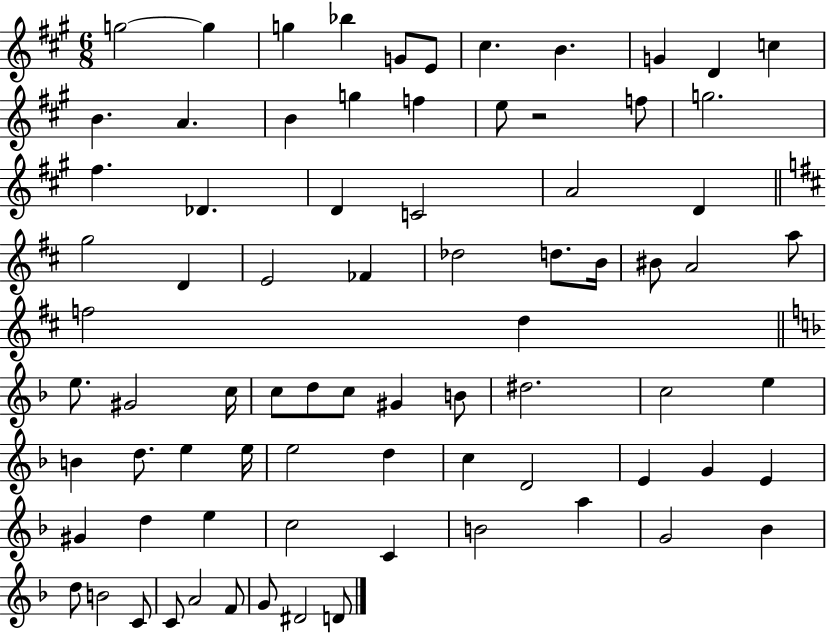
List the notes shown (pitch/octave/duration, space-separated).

G5/h G5/q G5/q Bb5/q G4/e E4/e C#5/q. B4/q. G4/q D4/q C5/q B4/q. A4/q. B4/q G5/q F5/q E5/e R/h F5/e G5/h. F#5/q. Db4/q. D4/q C4/h A4/h D4/q G5/h D4/q E4/h Fb4/q Db5/h D5/e. B4/s B#4/e A4/h A5/e F5/h D5/q E5/e. G#4/h C5/s C5/e D5/e C5/e G#4/q B4/e D#5/h. C5/h E5/q B4/q D5/e. E5/q E5/s E5/h D5/q C5/q D4/h E4/q G4/q E4/q G#4/q D5/q E5/q C5/h C4/q B4/h A5/q G4/h Bb4/q D5/e B4/h C4/e C4/e A4/h F4/e G4/e D#4/h D4/e